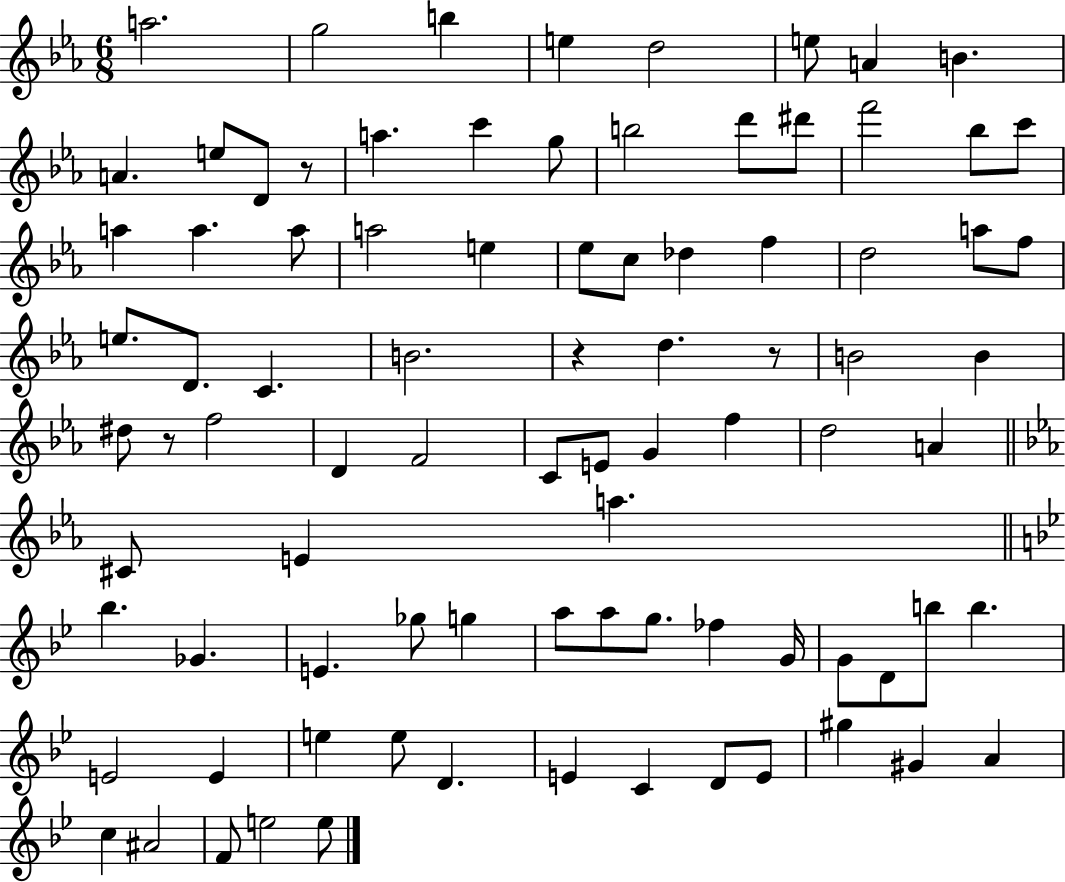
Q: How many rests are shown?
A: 4